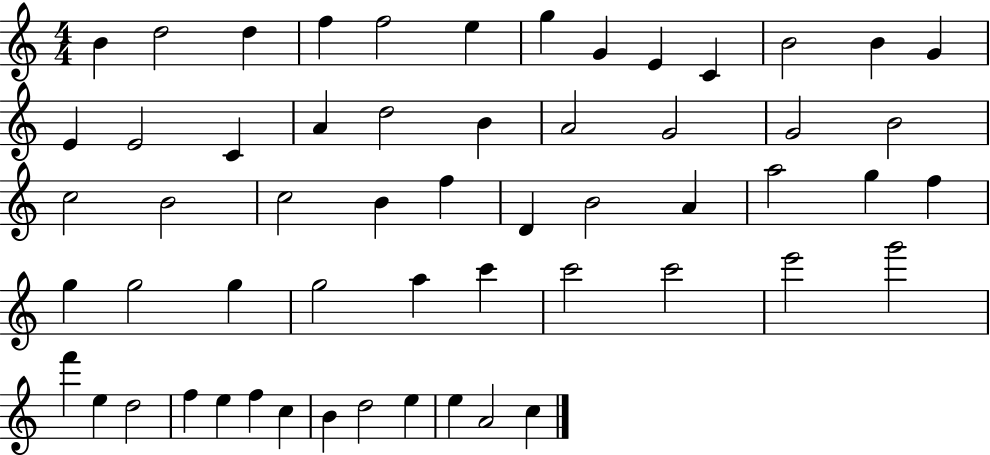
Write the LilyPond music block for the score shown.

{
  \clef treble
  \numericTimeSignature
  \time 4/4
  \key c \major
  b'4 d''2 d''4 | f''4 f''2 e''4 | g''4 g'4 e'4 c'4 | b'2 b'4 g'4 | \break e'4 e'2 c'4 | a'4 d''2 b'4 | a'2 g'2 | g'2 b'2 | \break c''2 b'2 | c''2 b'4 f''4 | d'4 b'2 a'4 | a''2 g''4 f''4 | \break g''4 g''2 g''4 | g''2 a''4 c'''4 | c'''2 c'''2 | e'''2 g'''2 | \break f'''4 e''4 d''2 | f''4 e''4 f''4 c''4 | b'4 d''2 e''4 | e''4 a'2 c''4 | \break \bar "|."
}